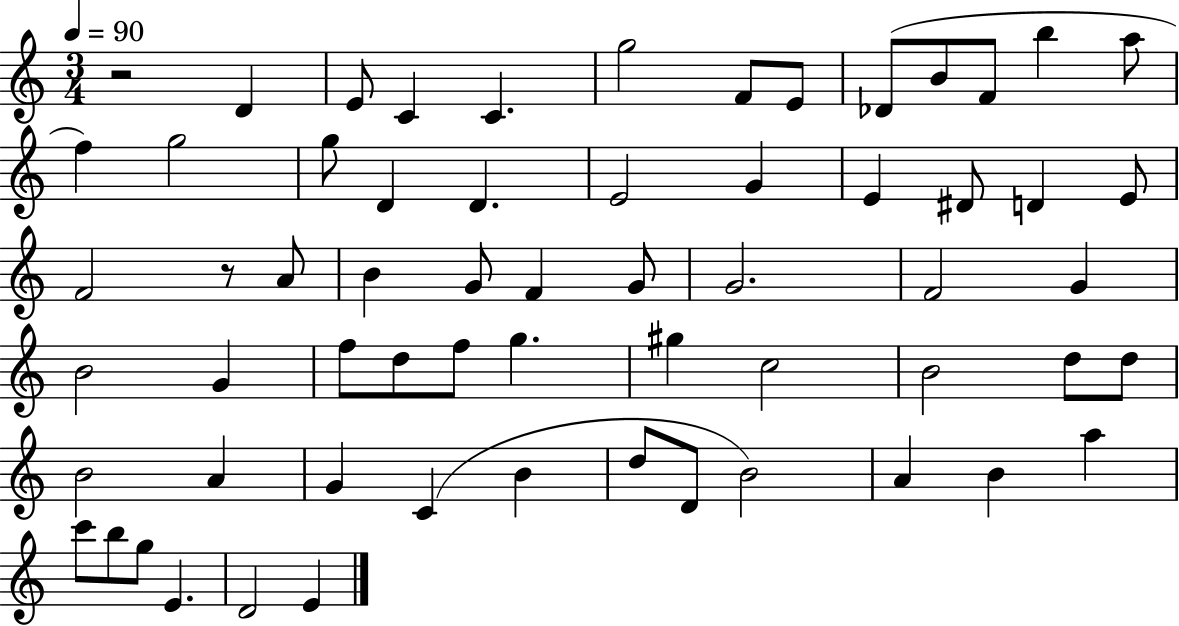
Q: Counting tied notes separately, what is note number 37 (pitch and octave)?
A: F5